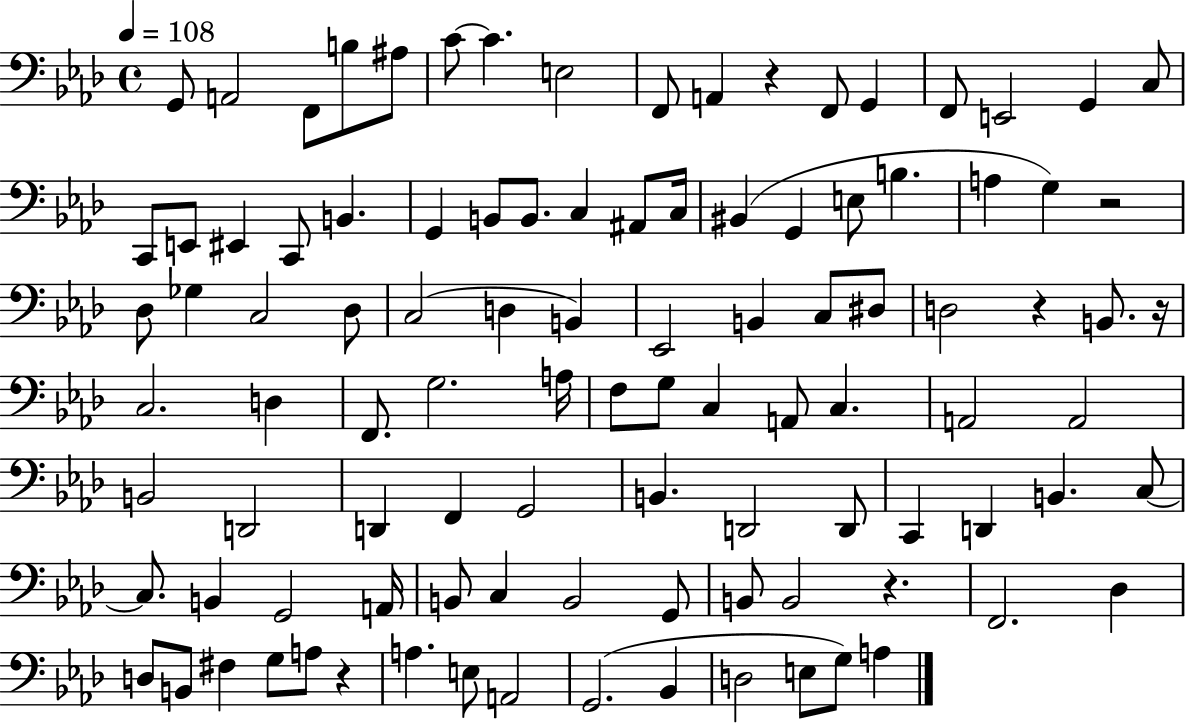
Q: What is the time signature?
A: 4/4